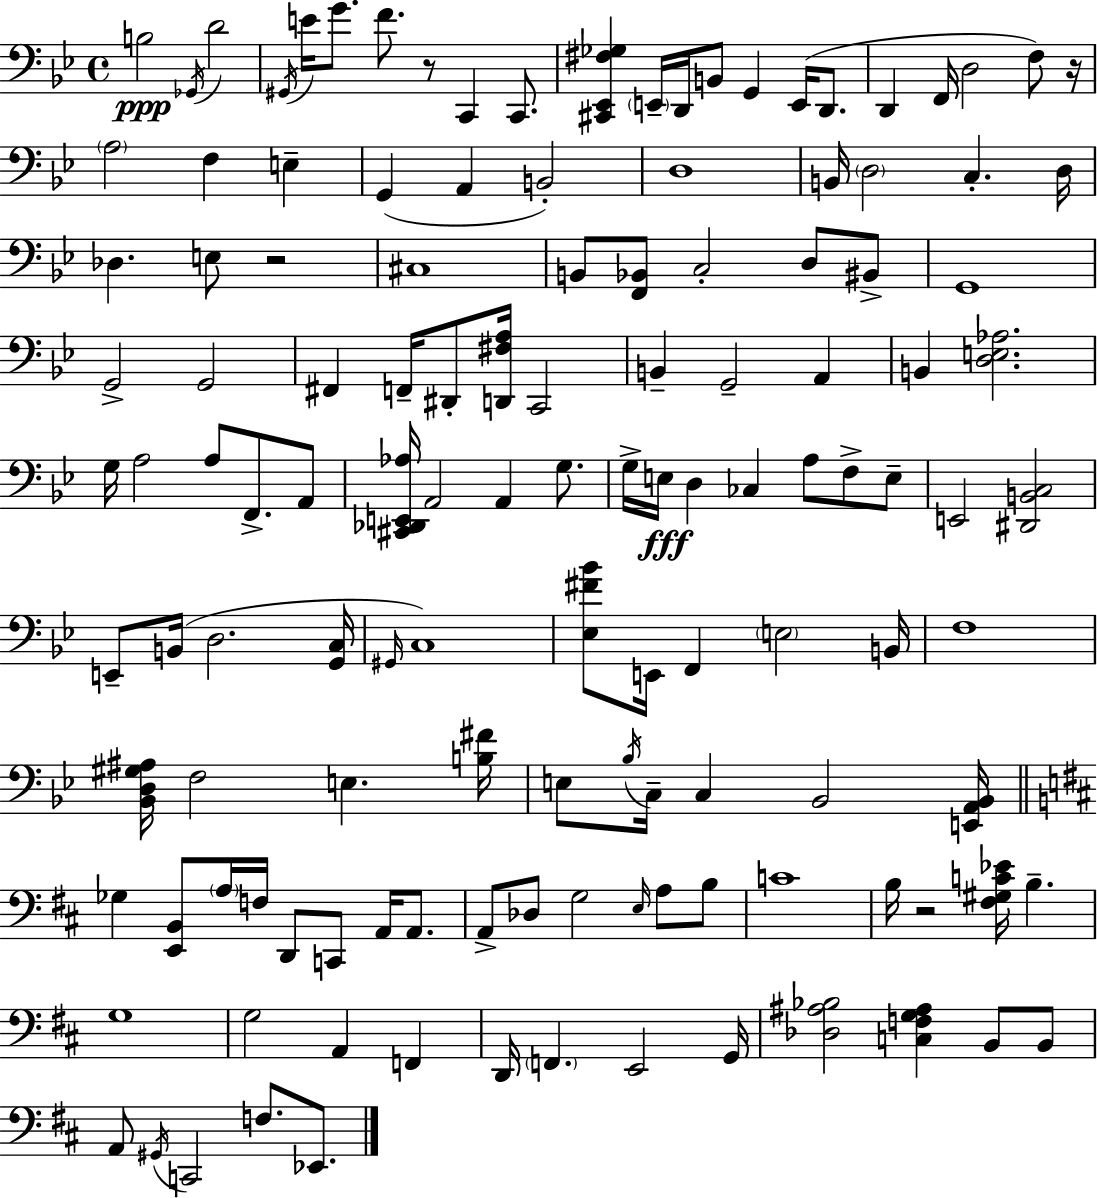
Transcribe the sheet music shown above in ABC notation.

X:1
T:
M:C
L:1/8
K:Gm clef=bass
!ppp!=B,4 {/_G,,/2} D4 | {/^G,,/2} =E/2 =G3/2 F3/2 z C,,2 C,,3/2 | [^C,,E,,^F,_G,]2 !tenuto!=E,,/2 D,,/2 =B,, =G,,2 (=E,,/2 D,,3/2 | D,,2 F,,/2 D,4 F,) z/2 |
A,4 F,2 !tenuto!=E,2 | (G,,2 A,,2 .=B,,4) | D,8 | =B,,/2 D,4 .C,3 D,/2 |
_D,3 =E, z4 | ^C,8 | =B,, [F,,_B,,] .C,4 D, !accent!^B,, | G,,8 |
!accent!G,,4 G,,4 | ^F,,2 !tenuto!=F,,/2 .^D,, [=D,,^F,A,]/2 C,,4 | !tenuto!=B,,2 !tenuto!G,,4 A,,2 | =B,,2 [D,=E,_A,]6 |
G,/2 A,4 A, !accent!F,,3/2 A,, | [^C,,_D,,=E,,_A,]/2 =A,,4 =A,,2 G,3/2 | !accent!G,/2 !fff!=E,/2 D,2 _C,2 A, !accent!F, !tenuto!=E, | =E,,4 [^D,,=B,,C,]4 |
!tenuto!=E,, (=B,,/2 D,6 [G,,C,]/2 | {^G,,/2} C,8) | [E,^FB] =E,,/2 =F,,2 =E,4 =B,,/2 | F,8 |
[B,,D,^G,^A,]/2 F,4 =E,3 [=B,^F]/2 | =E, {/B,/2} !tenuto!C,/2 C,2 B,,4 [=E,,A,,B,,]/2 ||
K:D clef=bass
_G,2 [E,,B,,] A,/2 =F,/2 D,, =C,, A,,/2 A,,3/2 | !accent!A,, _D, G,4 {E,/2} A, B, | =C8 | B,/2 z4 [F,^G,=C_E]/2 !tenuto!B,3 |
G,8 | G,4 A,,2 =F,,2 | D,,/2 =F,,3 E,,4 G,,/2 | [_D,^A,_B,]4 [=C,=F,G,^A,]2 =B,, =B,, |
A,, {/^G,,/2} =C,,4 =F,3/2 _E,,3/2 |]